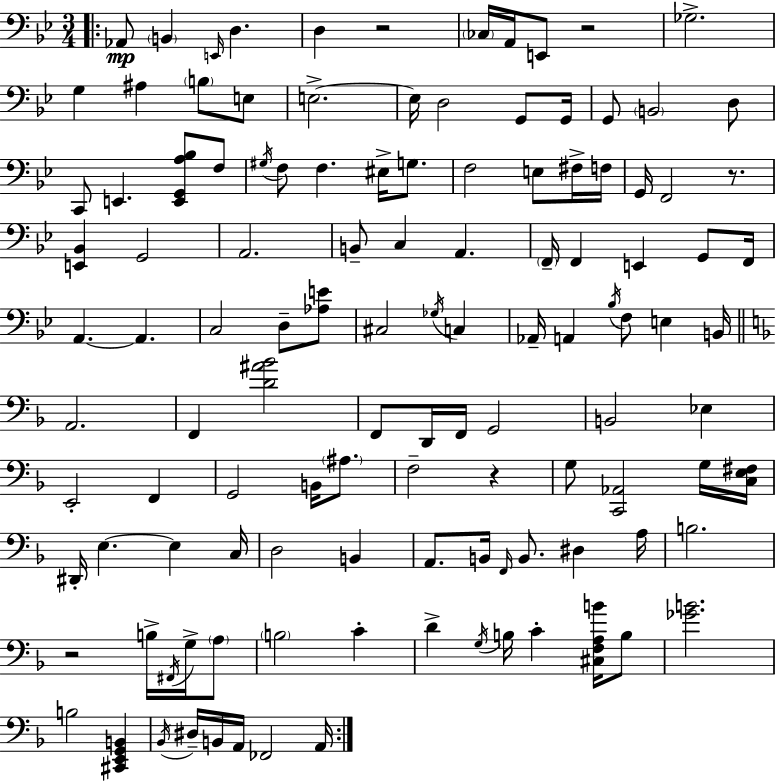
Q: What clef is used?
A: bass